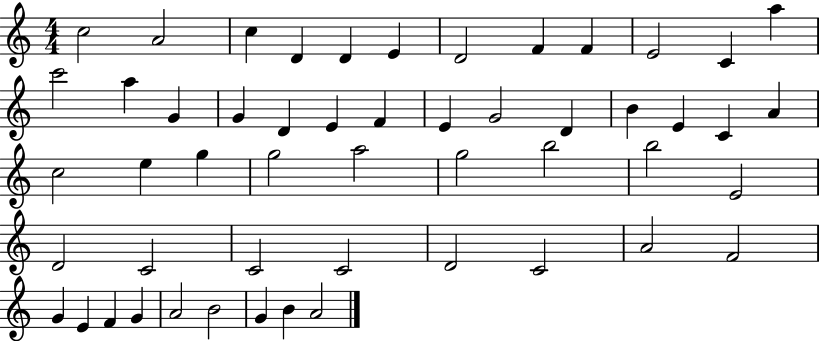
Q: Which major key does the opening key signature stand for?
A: C major